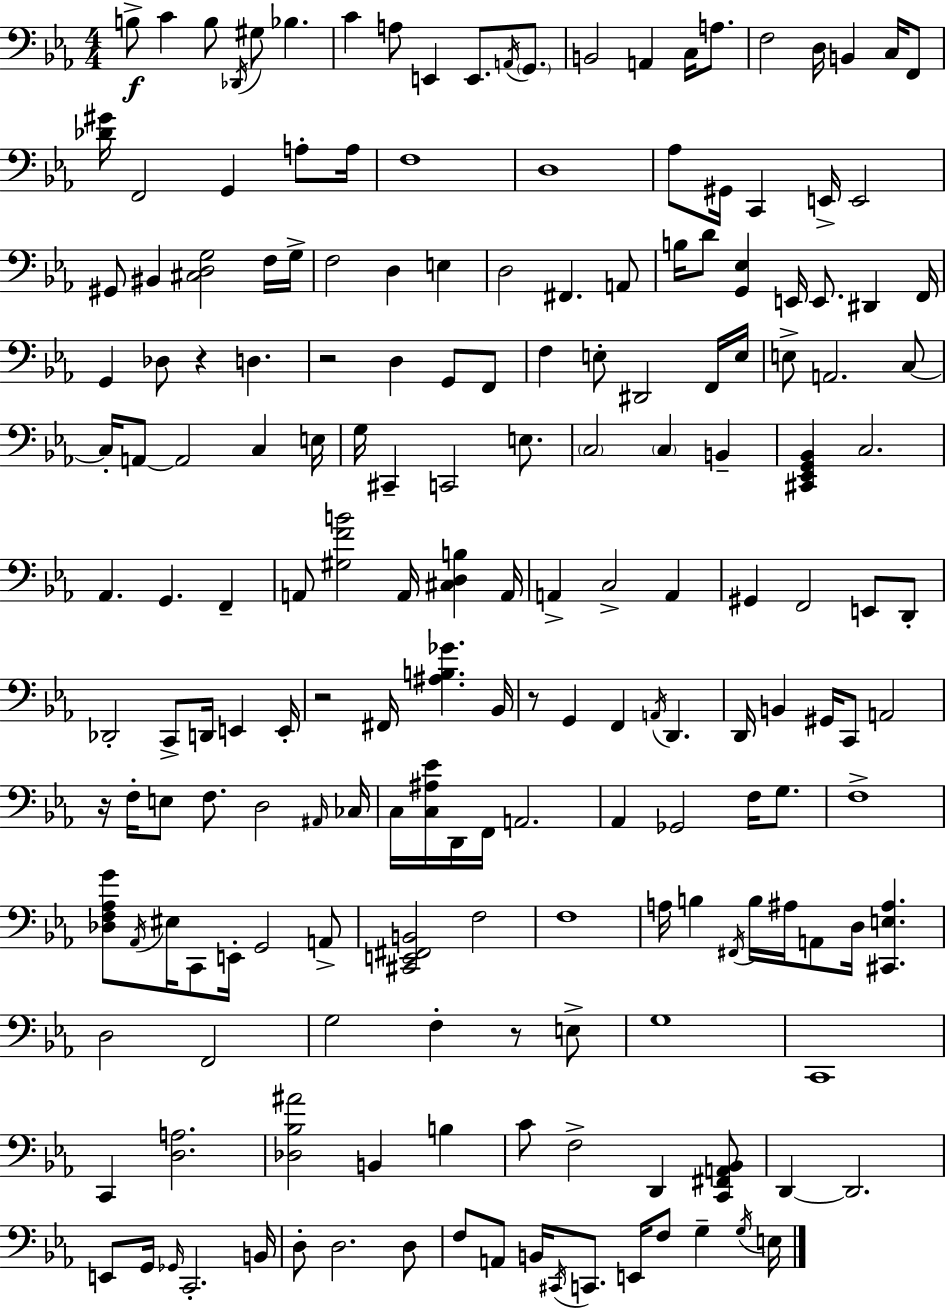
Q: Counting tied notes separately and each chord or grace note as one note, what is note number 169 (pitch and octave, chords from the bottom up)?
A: D3